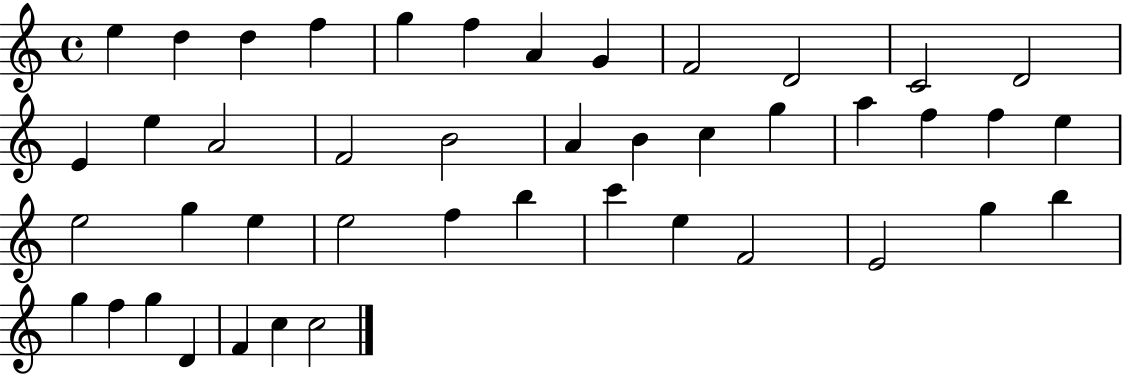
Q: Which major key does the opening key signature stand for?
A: C major